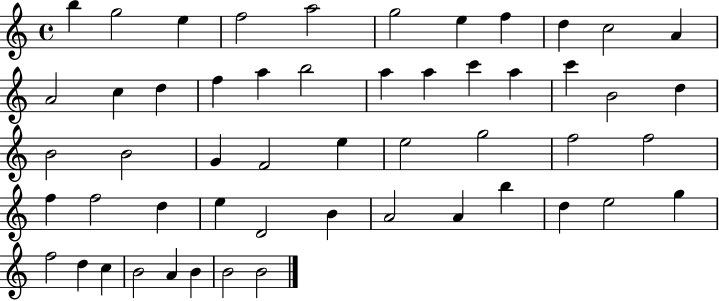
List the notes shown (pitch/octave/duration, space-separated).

B5/q G5/h E5/q F5/h A5/h G5/h E5/q F5/q D5/q C5/h A4/q A4/h C5/q D5/q F5/q A5/q B5/h A5/q A5/q C6/q A5/q C6/q B4/h D5/q B4/h B4/h G4/q F4/h E5/q E5/h G5/h F5/h F5/h F5/q F5/h D5/q E5/q D4/h B4/q A4/h A4/q B5/q D5/q E5/h G5/q F5/h D5/q C5/q B4/h A4/q B4/q B4/h B4/h